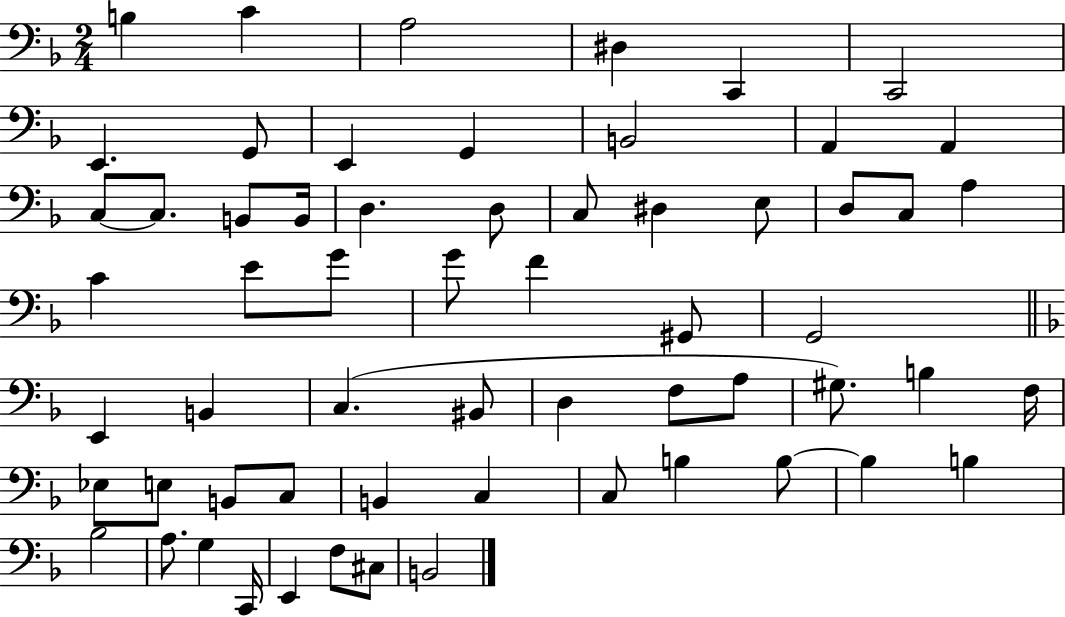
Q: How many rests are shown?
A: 0